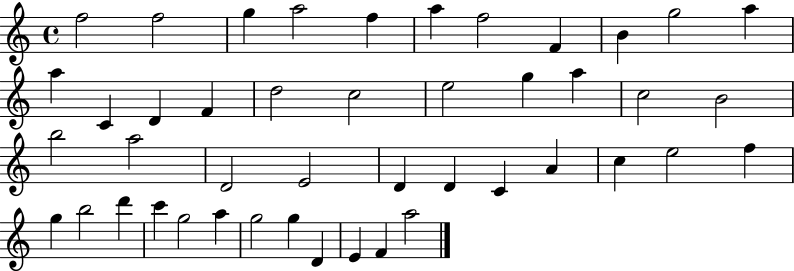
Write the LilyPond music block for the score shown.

{
  \clef treble
  \time 4/4
  \defaultTimeSignature
  \key c \major
  f''2 f''2 | g''4 a''2 f''4 | a''4 f''2 f'4 | b'4 g''2 a''4 | \break a''4 c'4 d'4 f'4 | d''2 c''2 | e''2 g''4 a''4 | c''2 b'2 | \break b''2 a''2 | d'2 e'2 | d'4 d'4 c'4 a'4 | c''4 e''2 f''4 | \break g''4 b''2 d'''4 | c'''4 g''2 a''4 | g''2 g''4 d'4 | e'4 f'4 a''2 | \break \bar "|."
}